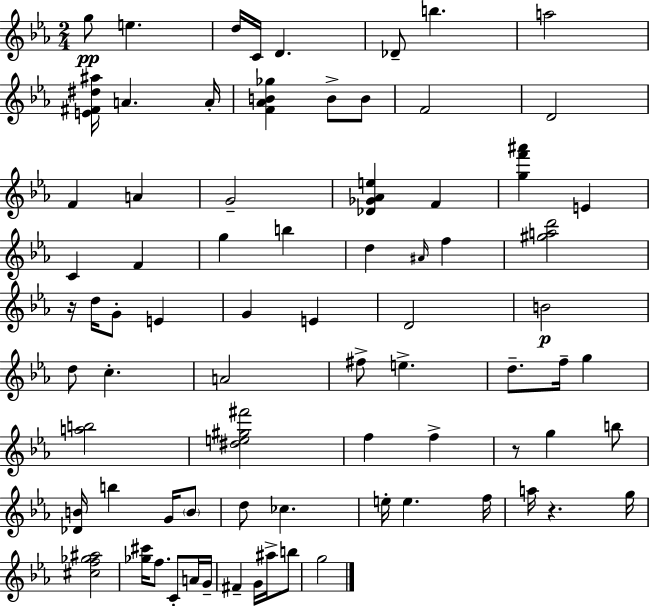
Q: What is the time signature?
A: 2/4